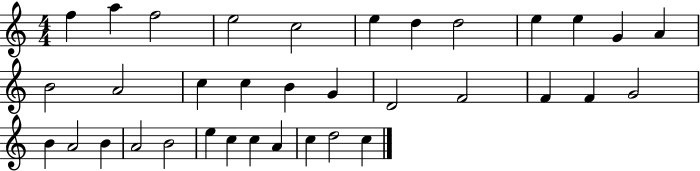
{
  \clef treble
  \numericTimeSignature
  \time 4/4
  \key c \major
  f''4 a''4 f''2 | e''2 c''2 | e''4 d''4 d''2 | e''4 e''4 g'4 a'4 | \break b'2 a'2 | c''4 c''4 b'4 g'4 | d'2 f'2 | f'4 f'4 g'2 | \break b'4 a'2 b'4 | a'2 b'2 | e''4 c''4 c''4 a'4 | c''4 d''2 c''4 | \break \bar "|."
}